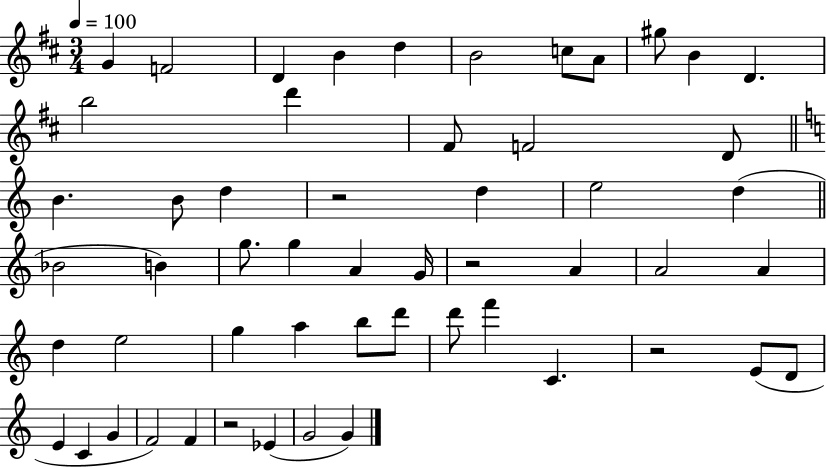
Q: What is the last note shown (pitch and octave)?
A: G4